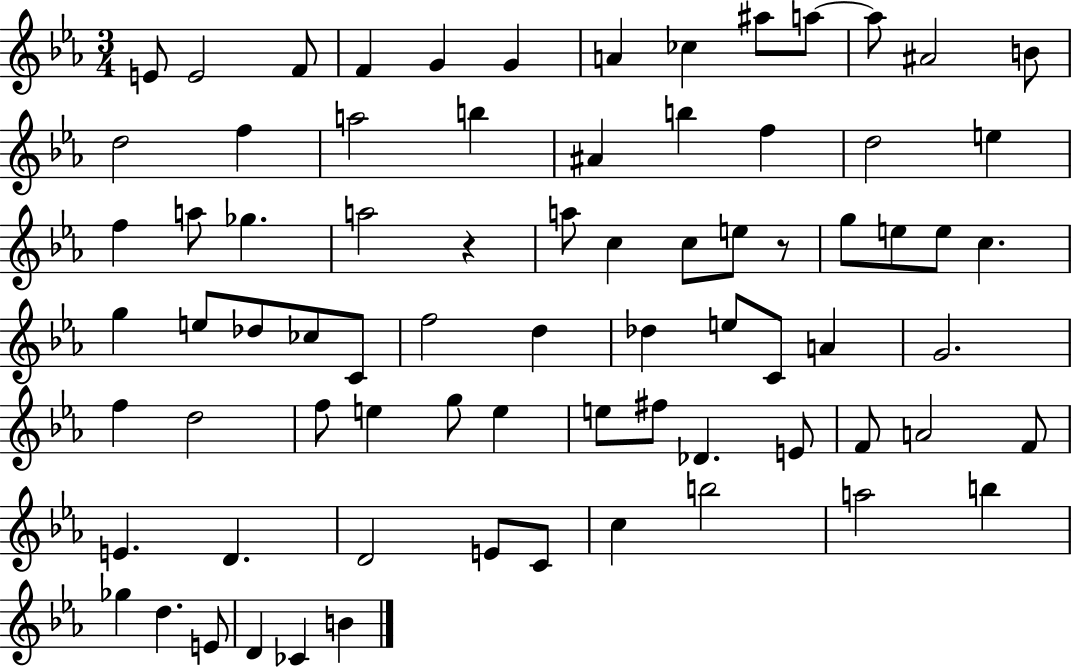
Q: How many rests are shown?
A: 2